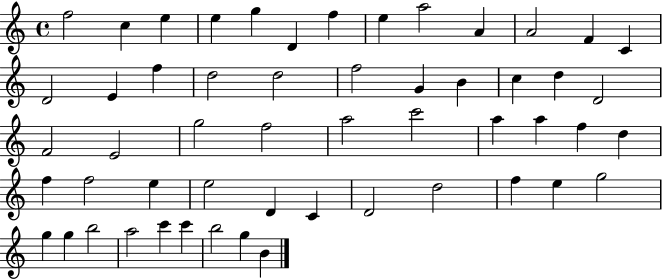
X:1
T:
M:C
L:1/8
K:C
f4 c2 e2 | e2 g2 D2 f2 | e2 a4 A2 | A4 F2 C2 |
D4 E2 f2 | d4 d4 | f4 G2 B2 | c2 d2 D4 |
F4 E4 | g4 f4 | a4 c'4 | a2 a2 f2 d2 |
f2 f4 e2 | e4 D2 C2 | D4 d4 | f2 e2 g4 |
g2 g2 b4 | a4 c'2 c'2 | b4 g2 B2 |]